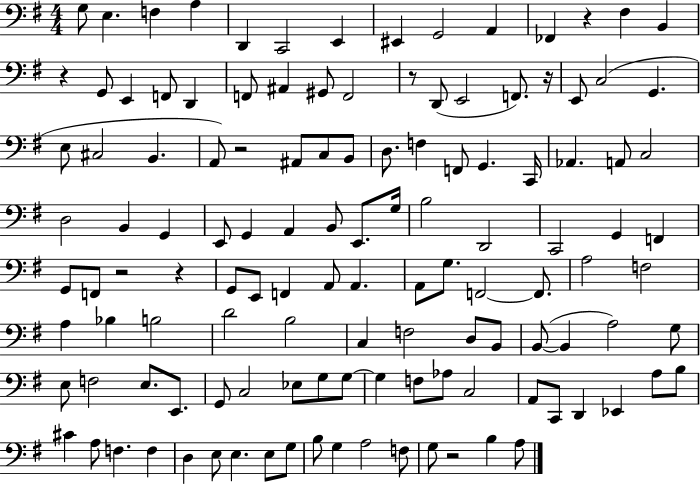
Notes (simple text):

G3/e E3/q. F3/q A3/q D2/q C2/h E2/q E#2/q G2/h A2/q Fb2/q R/q F#3/q B2/q R/q G2/e E2/q F2/e D2/q F2/e A#2/q G#2/e F2/h R/e D2/e E2/h F2/e. R/s E2/e C3/h G2/q. E3/e C#3/h B2/q. A2/e R/h A#2/e C3/e B2/e D3/e. F3/q F2/e G2/q. C2/s Ab2/q. A2/e C3/h D3/h B2/q G2/q E2/e G2/q A2/q B2/e E2/e. G3/s B3/h D2/h C2/h G2/q F2/q G2/e F2/e R/h R/q G2/e E2/e F2/q A2/e A2/q. A2/e G3/e. F2/h F2/e. A3/h F3/h A3/q Bb3/q B3/h D4/h B3/h C3/q F3/h D3/e B2/e B2/e B2/q A3/h G3/e E3/e F3/h E3/e. E2/e. G2/e C3/h Eb3/e G3/e G3/e G3/q F3/e Ab3/e C3/h A2/e C2/e D2/q Eb2/q A3/e B3/e C#4/q A3/e F3/q. F3/q D3/q E3/e E3/q. E3/e G3/e B3/e G3/q A3/h F3/e G3/e R/h B3/q A3/e